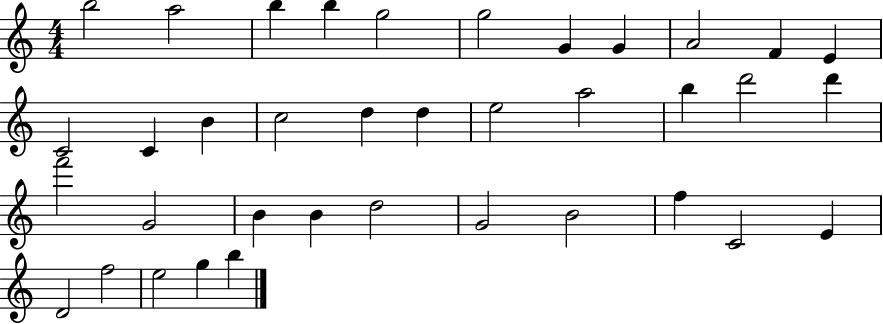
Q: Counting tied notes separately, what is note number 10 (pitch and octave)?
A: F4